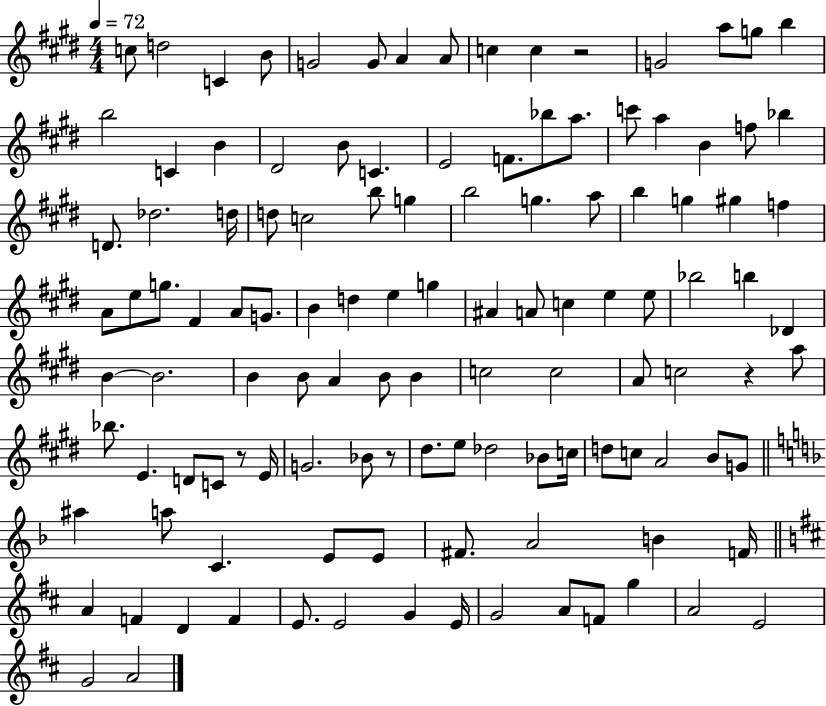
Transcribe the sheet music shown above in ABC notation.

X:1
T:
M:4/4
L:1/8
Q:1/4=72
K:E
=c =d4 =C2 B | =G4 =G A2 A | =c2 =c2 z4 | =G4 a =g b2 |
b4 =C2 B2 | D4 B =C3 | E4 =F3/2 _b a3/2 | =c' a2 B2 =f _b2 |
=D3/2 _d6 =d/2 | =d =c4 b =g2 | b4 =g3 a | b2 =g2 ^g2 =f2 |
A e =g3/2 F2 A =G3/2 | B2 =d2 e2 =g2 | ^A2 =A =c2 e2 e | _b4 =b2 _D2 |
B2- B6 | B2 B A2 B B2 | =c4 =c4 | A =c4 z2 a |
_b3/2 E3 =D =C z E/2 | =G6 _B z | d3/2 e _d4 _B =c/2 | =d =c A4 B =G ||
K:Dm
^a2 =a C3 E E | ^F3/2 A4 =B2 =F/2 ||
K:D
A2 =F2 D2 =F2 | E3/2 E4 G2 E/2 | G4 A =F g2 | A4 E4 |
G4 A4 |]